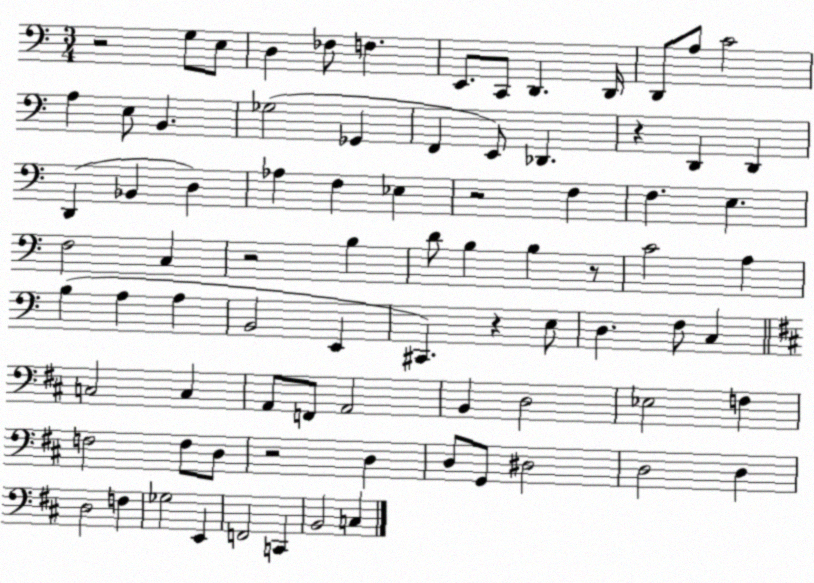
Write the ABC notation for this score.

X:1
T:
M:3/4
L:1/8
K:C clef=bass
z4 G, E, | D,2 _F, =F,3 | E,,3/2 C,, D,,3 D,,/2 | D,, A, C4 |
A,2 E, B,,3 | (_G,4 _G,,2 | F,,2 E,,) _D,,3 | z2 D,,2 D,,2 |
(D,,2 _B,,2 D,2) | _A,2 F,2 _E,2 | z4 F,2 | F,3 E,3 |
F,4 C,2 | z4 B,2 | D B,2 B,2 z | C4 A,2 |
(B,2 A,2 A,2 | B,,4 E,,2 | ^C,,3) z2 E, | D,3 F, C,2 ||
K:D clef=bass
=C,4 =C,2 | A,, =F,, A,,4 | B,,2 D,4 | _E,4 =F,2 |
=F,4 =F, D, | z4 D,2 | D, G,, ^D,4 | D,4 D,2 |
D,4 =F,2 | _G,4 E,,2 | =F,,4 =C,,2 | B,,4 =C,2 |]